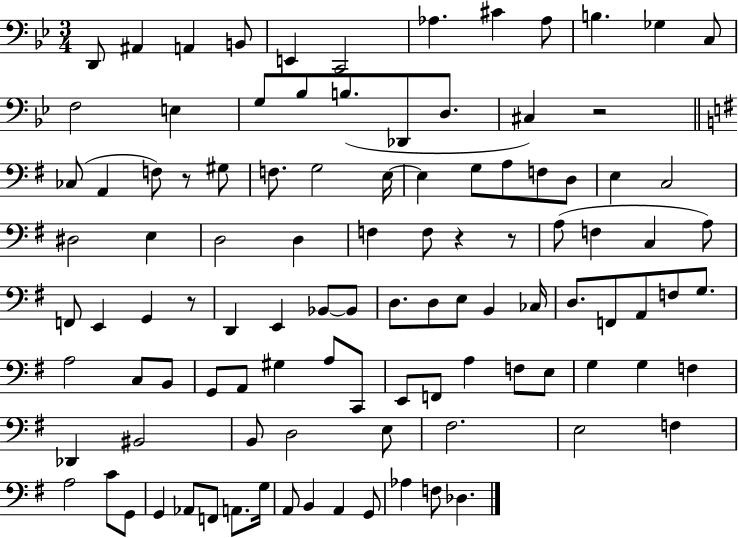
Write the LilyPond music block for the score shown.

{
  \clef bass
  \numericTimeSignature
  \time 3/4
  \key bes \major
  d,8 ais,4 a,4 b,8 | e,4 c,2 | aes4. cis'4 aes8 | b4. ges4 c8 | \break f2 e4 | g8 bes8 b8.( des,8 d8. | cis4) r2 | \bar "||" \break \key g \major ces8( a,4 f8) r8 gis8 | f8. g2 e16~ | e4 g8 a8 f8 d8 | e4 c2 | \break dis2 e4 | d2 d4 | f4 f8 r4 r8 | a8( f4 c4 a8) | \break f,8 e,4 g,4 r8 | d,4 e,4 bes,8~ bes,8 | d8. d8 e8 b,4 ces16 | d8. f,8 a,8 f8 g8. | \break a2 c8 b,8 | g,8 a,8 gis4 a8 c,8 | e,8 f,8 a4 f8 e8 | g4 g4 f4 | \break des,4 bis,2 | b,8 d2 e8 | fis2. | e2 f4 | \break a2 c'8 g,8 | g,4 aes,8 f,8 a,8. g16 | a,8 b,4 a,4 g,8 | aes4 f8 des4. | \break \bar "|."
}